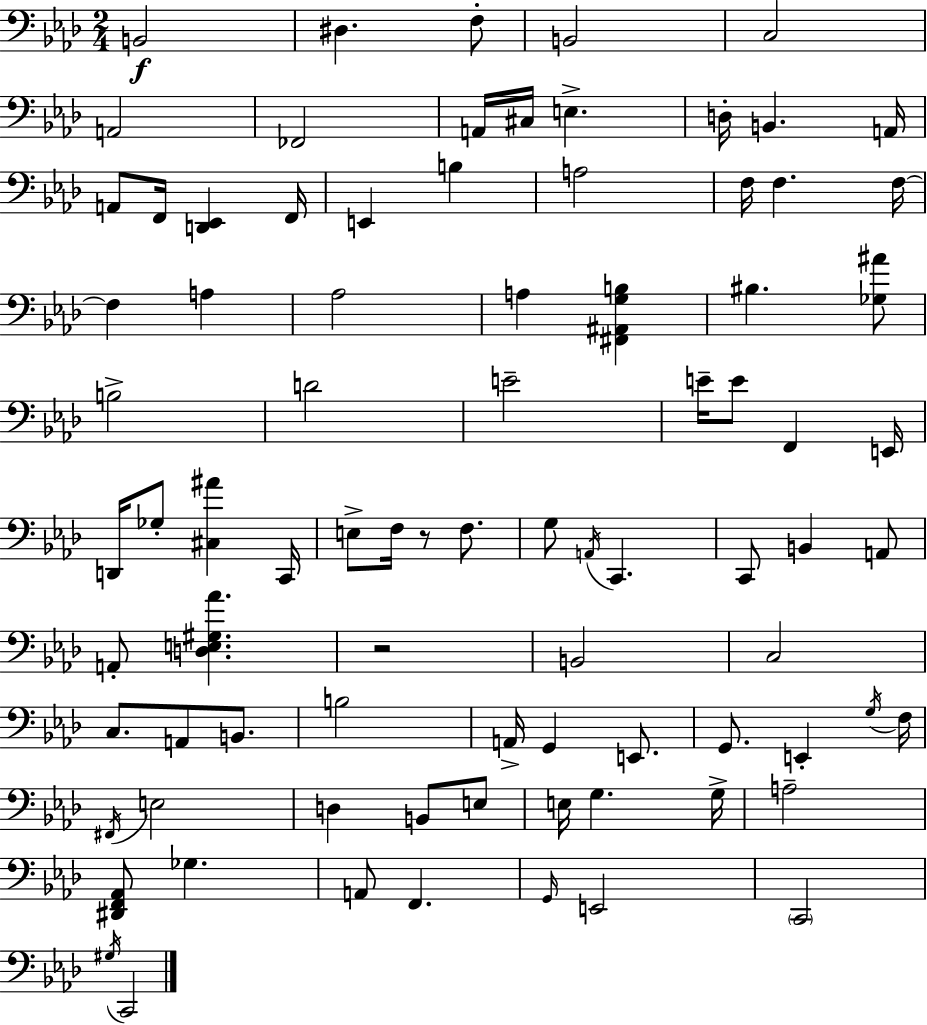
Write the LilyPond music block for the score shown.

{
  \clef bass
  \numericTimeSignature
  \time 2/4
  \key f \minor
  b,2\f | dis4. f8-. | b,2 | c2 | \break a,2 | fes,2 | a,16 cis16 e4.-> | d16-. b,4. a,16 | \break a,8 f,16 <d, ees,>4 f,16 | e,4 b4 | a2 | f16 f4. f16~ | \break f4 a4 | aes2 | a4 <fis, ais, g b>4 | bis4. <ges ais'>8 | \break b2-> | d'2 | e'2-- | e'16-- e'8 f,4 e,16 | \break d,16 ges8-. <cis ais'>4 c,16 | e8-> f16 r8 f8. | g8 \acciaccatura { a,16 } c,4. | c,8 b,4 a,8 | \break a,8-. <d e gis aes'>4. | r2 | b,2 | c2 | \break c8. a,8 b,8. | b2 | a,16-> g,4 e,8. | g,8. e,4-. \acciaccatura { g16 } f16 | \break \acciaccatura { fis,16 } e2 | d4 b,8 e8 | e16 g4. g16-> | a2-- | \break <dis, f, aes,>8 ges4. | a,8 f,4. | \grace { g,16 } e,2 | \parenthesize c,2 | \break \acciaccatura { gis16 } c,2 | \bar "|."
}